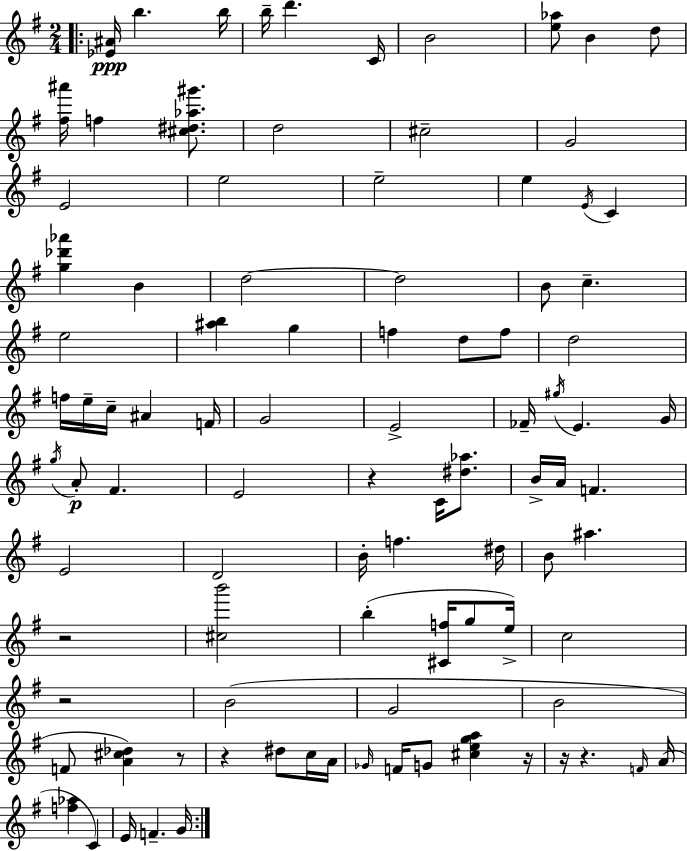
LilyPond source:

{
  \clef treble
  \numericTimeSignature
  \time 2/4
  \key e \minor
  \repeat volta 2 { \bar ".|:" <ees' ais'>16\ppp b''4. b''16 | b''16-- d'''4. c'16 | b'2 | <e'' aes''>8 b'4 d''8 | \break <fis'' ais'''>16 f''4 <cis'' dis'' aes'' gis'''>8. | d''2 | cis''2-- | g'2 | \break e'2 | e''2 | e''2-- | e''4 \acciaccatura { e'16 } c'4 | \break <g'' des''' aes'''>4 b'4 | d''2~ | d''2 | b'8 c''4.-- | \break e''2 | <ais'' b''>4 g''4 | f''4 d''8 f''8 | d''2 | \break f''16 e''16-- c''16-- ais'4 f'16 | g'2 | e'2-> | fes'16-- \acciaccatura { gis''16 } e'4. g'16 | \break \acciaccatura { g''16 } a'8-.\p fis'4. | e'2 | r4 c'16 <dis'' aes''>8. | b'16-> a'16 f'4. | \break e'2 | d'2 | b'16-. f''4. dis''16 | b'8 ais''4. | \break r2 | <cis'' b'''>2 | b''4-.( <cis' f''>16 g''8 e''16->) | c''2 | \break r2 | b'2( | g'2 | b'2 | \break f'8 <a' cis'' des''>4) r8 | r4 dis''8 c''16 a'16 | \grace { ges'16 } f'16 g'8 <cis'' e'' g'' a''>4 r16 | r16 r4. \grace { f'16 }( a'16 | \break <f'' aes''>4 c'4) | e'16 f'4.-- g'16 | }
}